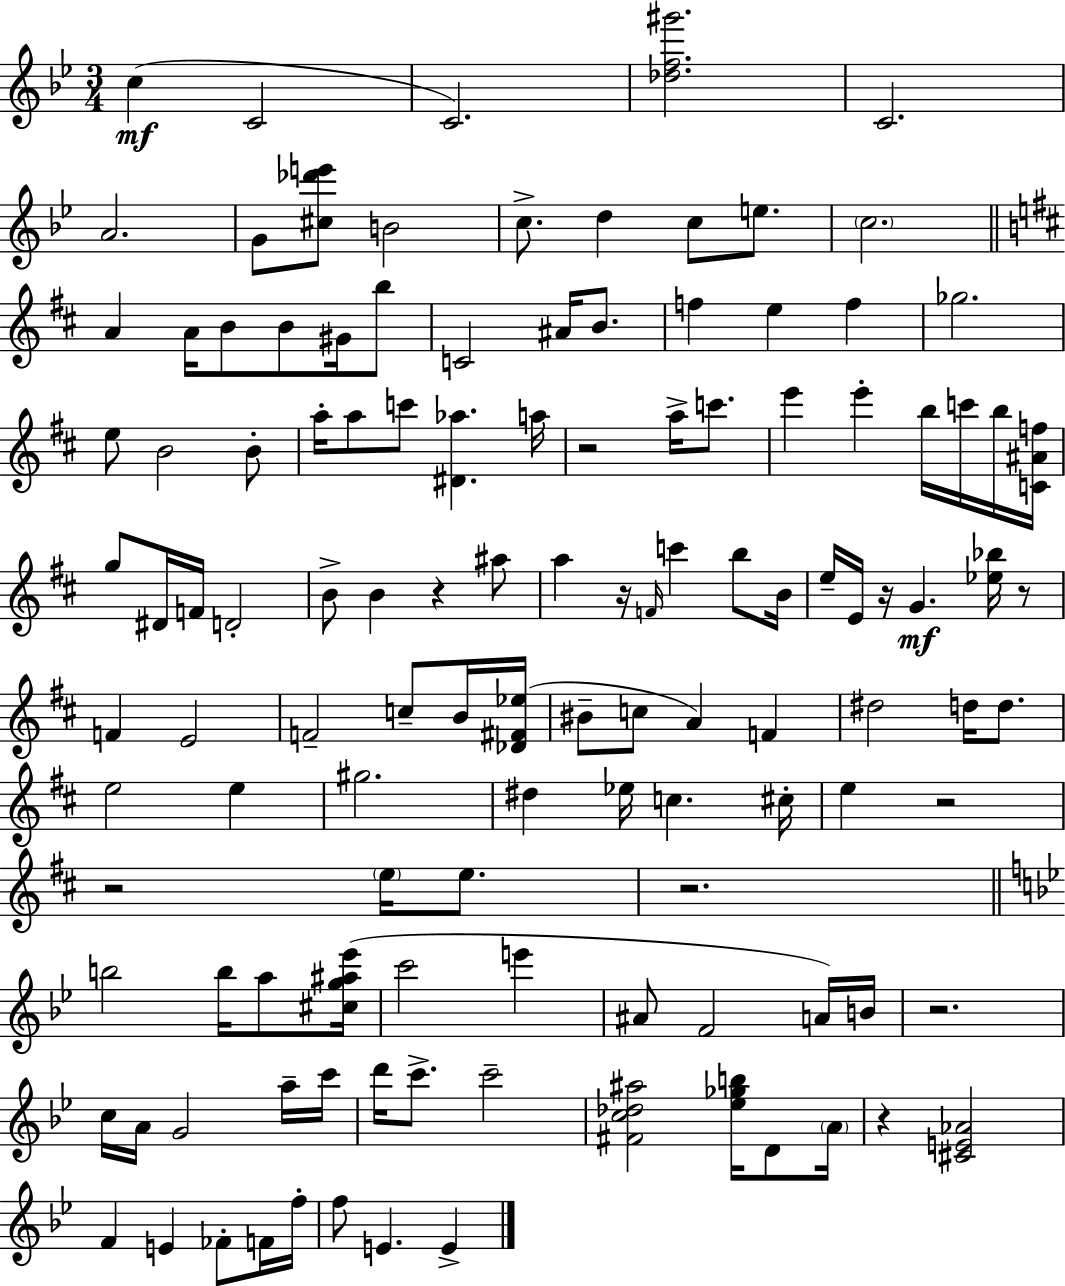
{
  \clef treble
  \numericTimeSignature
  \time 3/4
  \key bes \major
  c''4(\mf c'2 | c'2.) | <des'' f'' gis'''>2. | c'2. | \break a'2. | g'8 <cis'' des''' e'''>8 b'2 | c''8.-> d''4 c''8 e''8. | \parenthesize c''2. | \break \bar "||" \break \key d \major a'4 a'16 b'8 b'8 gis'16 b''8 | c'2 ais'16 b'8. | f''4 e''4 f''4 | ges''2. | \break e''8 b'2 b'8-. | a''16-. a''8 c'''8 <dis' aes''>4. a''16 | r2 a''16-> c'''8. | e'''4 e'''4-. b''16 c'''16 b''16 <c' ais' f''>16 | \break g''8 dis'16 f'16 d'2-. | b'8-> b'4 r4 ais''8 | a''4 r16 \grace { f'16 } c'''4 b''8 b'16 | e''16-- e'16 r16 g'4.\mf <ees'' bes''>16 r8 | \break f'4 e'2 | f'2-- c''8-- b'16 <des' fis' ees''>16( | bis'8-- c''8 a'4) f'4 | dis''2 d''16 d''8. | \break e''2 e''4 | gis''2. | dis''4 ees''16 c''4. cis''16-. | e''4 r2 | \break r2 \parenthesize e''16 e''8. | r2. | \bar "||" \break \key bes \major b''2 b''16 a''8 <cis'' g'' ais'' ees'''>16( | c'''2 e'''4 | ais'8 f'2 a'16) b'16 | r2. | \break c''16 a'16 g'2 a''16-- c'''16 | d'''16 c'''8.-> c'''2-- | <fis' c'' des'' ais''>2 <ees'' ges'' b''>16 d'8 \parenthesize a'16 | r4 <cis' e' aes'>2 | \break f'4 e'4 fes'8-. f'16 f''16-. | f''8 e'4. e'4-> | \bar "|."
}